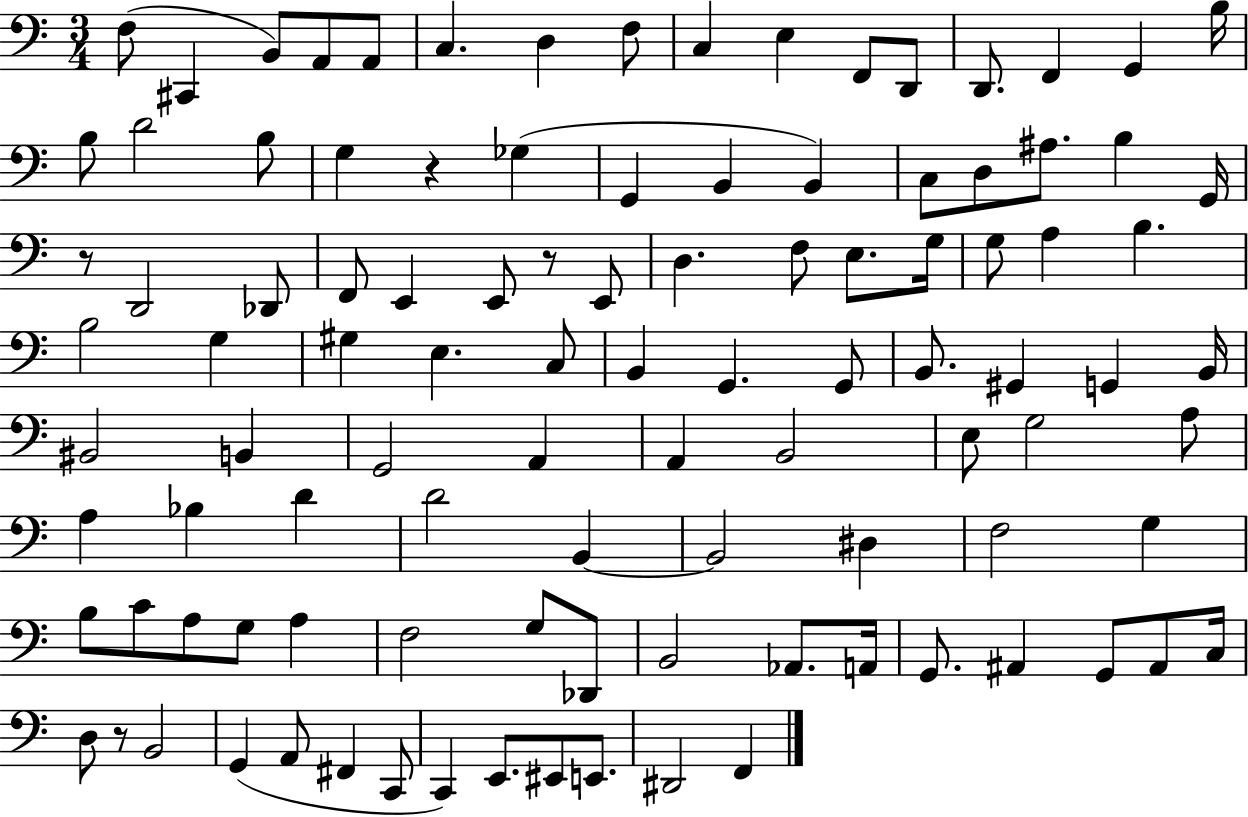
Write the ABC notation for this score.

X:1
T:
M:3/4
L:1/8
K:C clef=bass
(F, ^C,,2 B,,) A,, A,, | C,3 D,2 F, | C,2 E,2 F,, D,, | D,,3/2 F,,2 G,,2 B,/2 |
B, D4 B, | G,2 z2 (_G,2 | G,,2 B,,2 B,,2) | C, D, ^A,3/2 B,2 G,,/2 |
z D,,4 _D,, | F,, E,,2 E,, z E,, | D,3 F, E,3/2 G,/2 | G, A,2 B,3 |
B,4 G,2 | ^G,2 E,3 C, | B,,2 G,,3 G,, | B,,3/2 ^G,,2 =G,,2 B,,/2 |
^B,,4 =B,,2 | G,,4 A,,2 | A,,2 B,,4 | E, G,4 A, |
A,2 _B,2 D2 | D4 B,,2- | B,,4 ^D,2 | F,4 G,2 |
B, C A, G, A,2 | F,4 G, _D,, | B,,4 _A,,3/2 =A,,/2 | G,,3/2 ^A,,2 G,, ^A,, C,/2 |
D, z B,,4 | (G,,2 A,, ^F,,2 C,, | C,,2) E,,3/2 ^E,, =E,,3/2 | ^D,,4 F,,2 |]